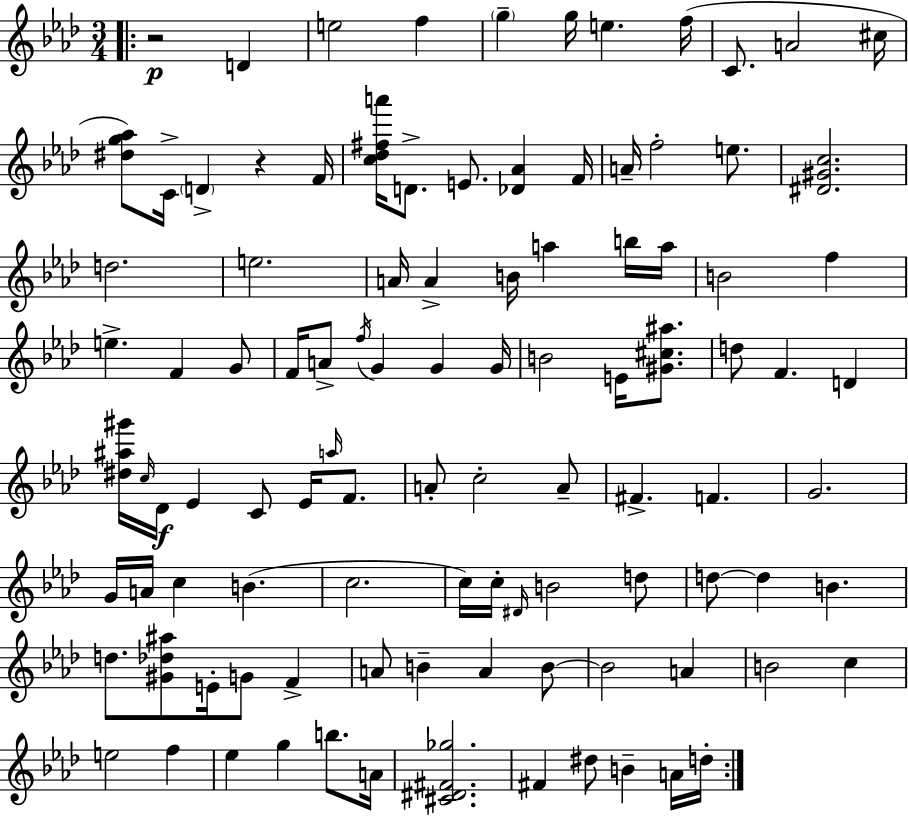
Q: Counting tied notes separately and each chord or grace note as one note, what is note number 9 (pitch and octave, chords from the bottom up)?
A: A4